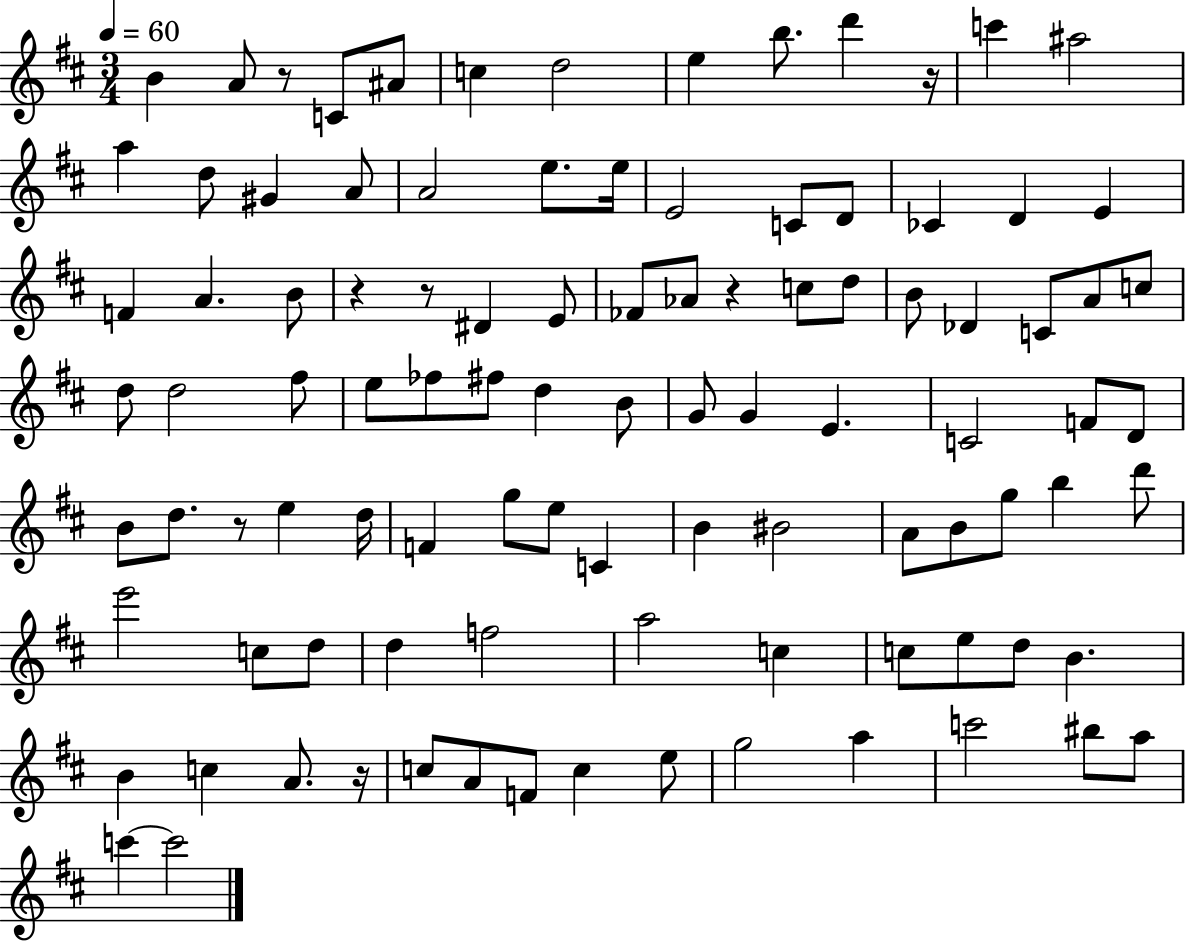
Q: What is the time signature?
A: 3/4